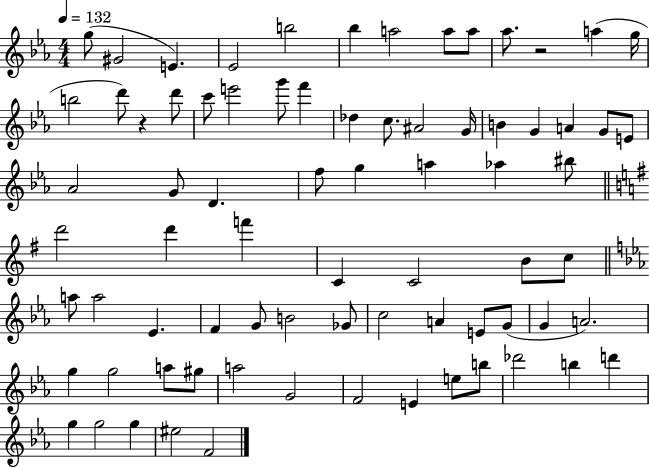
G5/e G#4/h E4/q. Eb4/h B5/h Bb5/q A5/h A5/e A5/e Ab5/e. R/h A5/q G5/s B5/h D6/e R/q D6/e C6/e E6/h G6/e F6/q Db5/q C5/e. A#4/h G4/s B4/q G4/q A4/q G4/e E4/e Ab4/h G4/e D4/q. F5/e G5/q A5/q Ab5/q B#5/e D6/h D6/q F6/q C4/q C4/h B4/e C5/e A5/e A5/h Eb4/q. F4/q G4/e B4/h Gb4/e C5/h A4/q E4/e G4/e G4/q A4/h. G5/q G5/h A5/e G#5/e A5/h G4/h F4/h E4/q E5/e B5/e Db6/h B5/q D6/q G5/q G5/h G5/q E#5/h F4/h